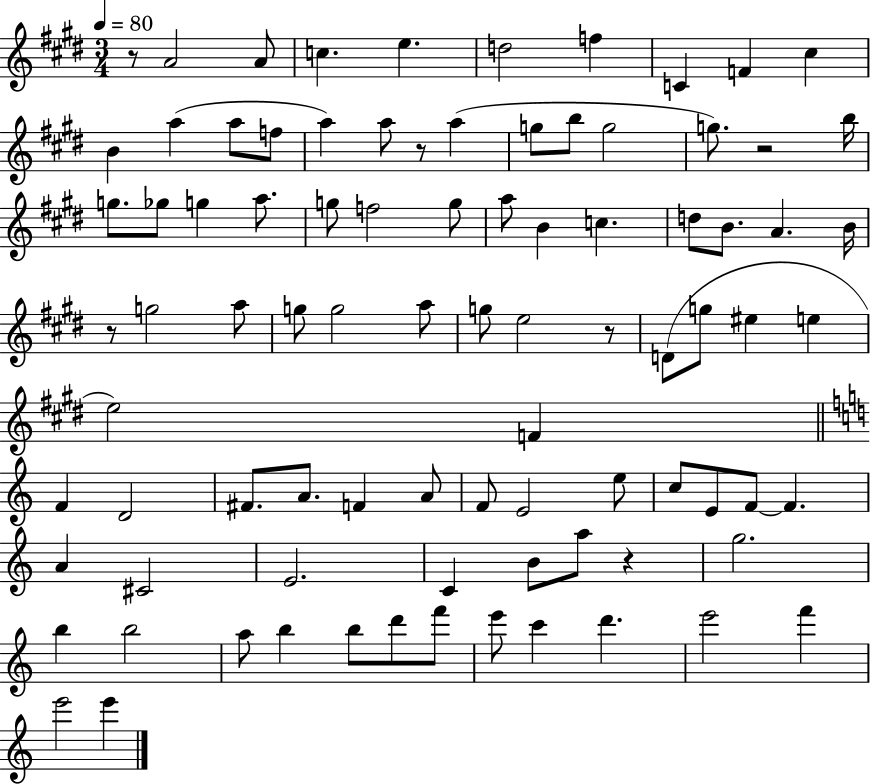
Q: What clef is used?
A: treble